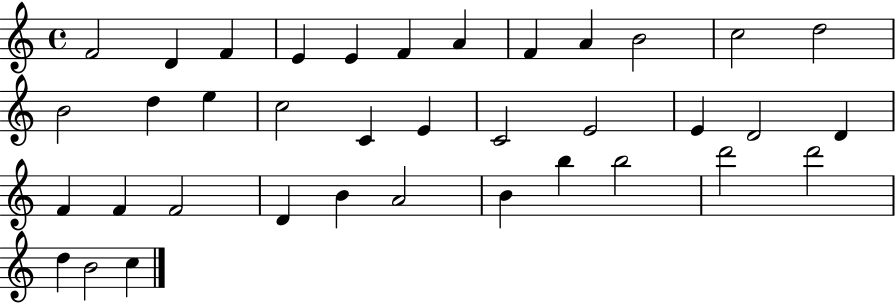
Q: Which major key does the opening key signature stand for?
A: C major